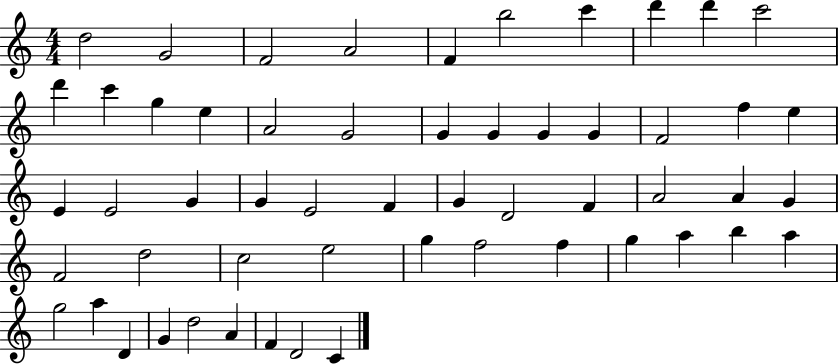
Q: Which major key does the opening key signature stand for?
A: C major